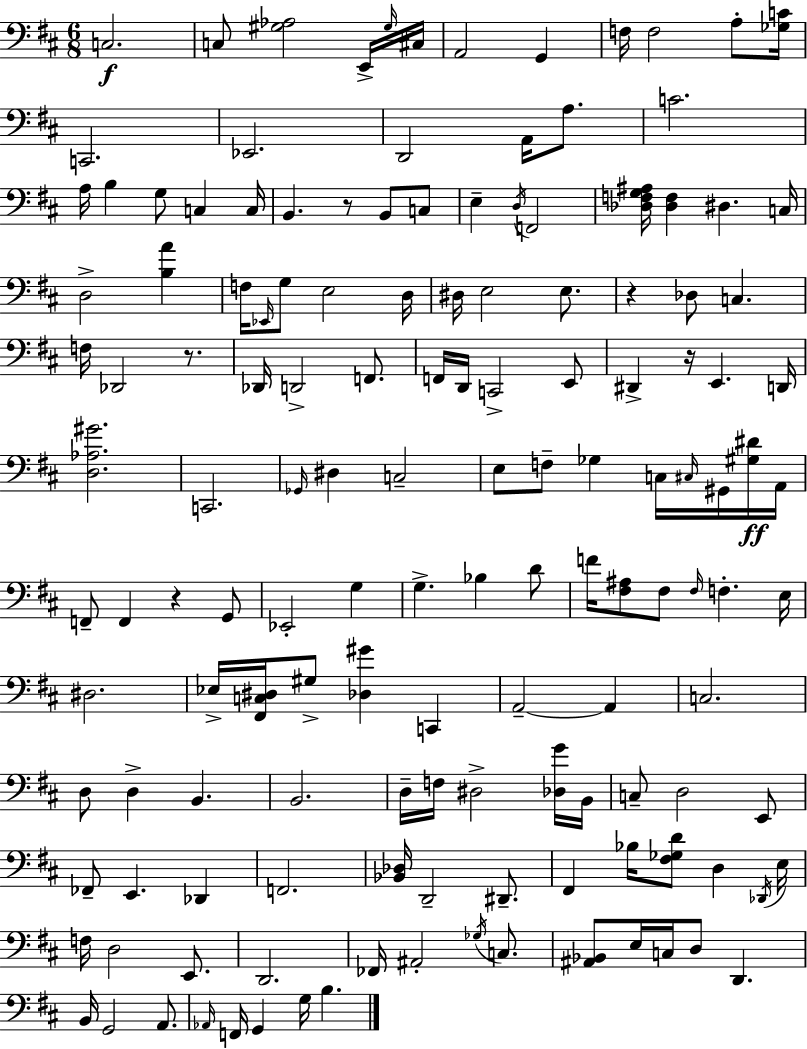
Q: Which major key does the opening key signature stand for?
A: D major